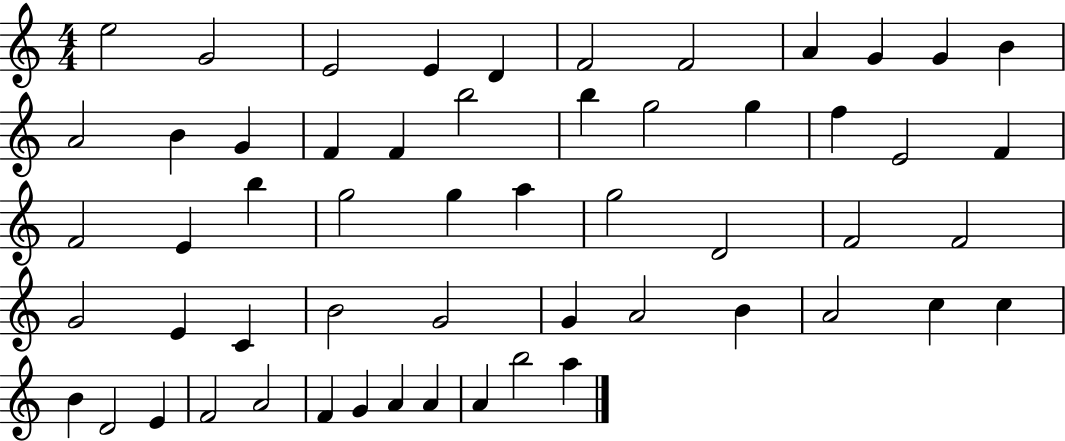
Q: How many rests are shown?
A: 0